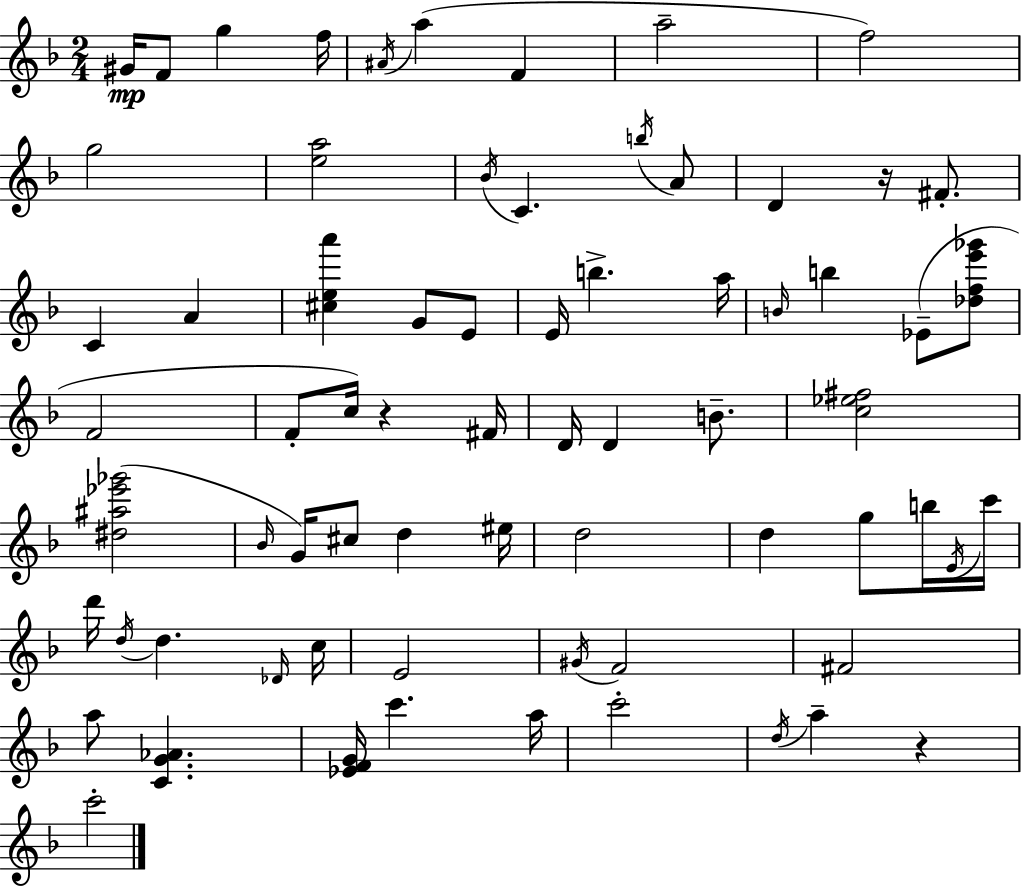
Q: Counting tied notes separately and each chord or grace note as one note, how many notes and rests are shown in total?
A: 70